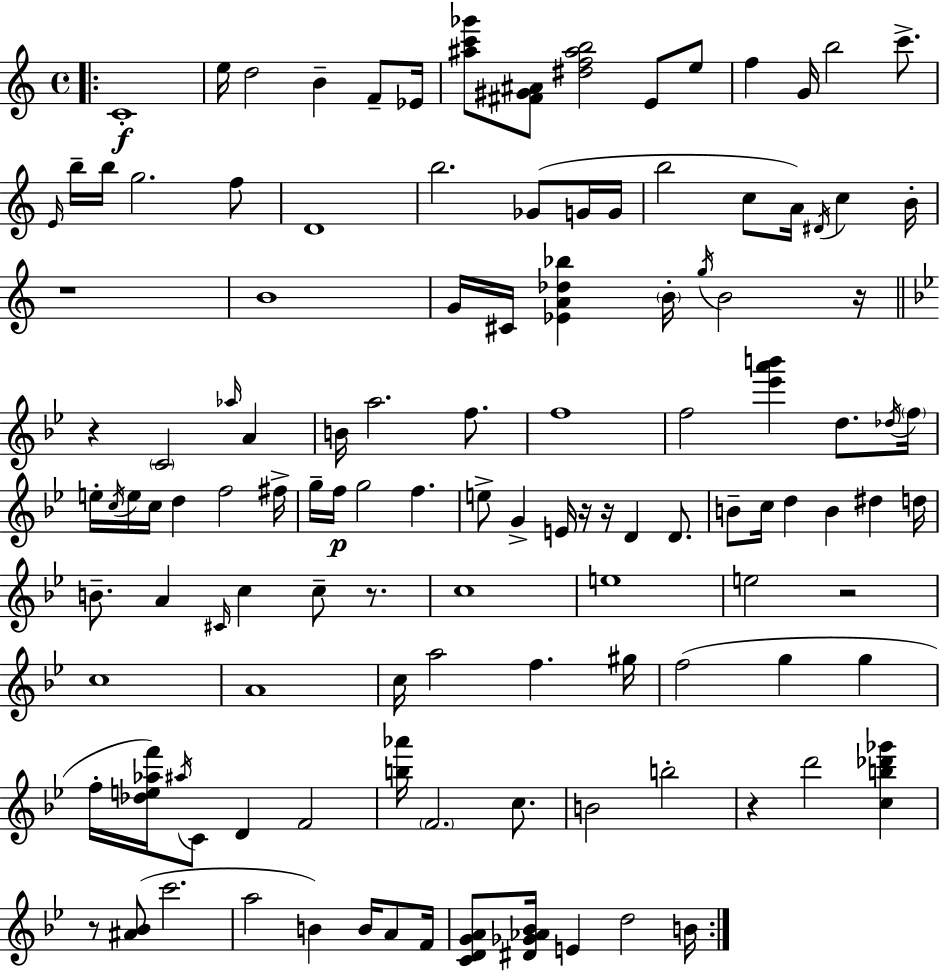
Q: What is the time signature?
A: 4/4